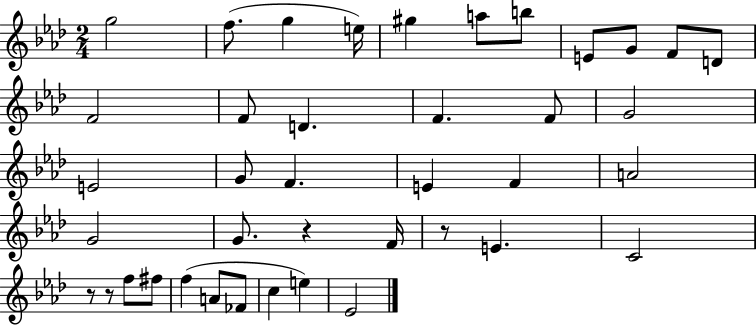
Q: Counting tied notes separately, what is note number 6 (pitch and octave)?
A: A5